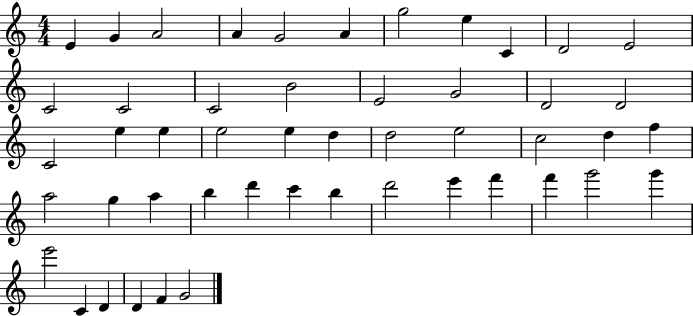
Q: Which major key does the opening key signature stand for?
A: C major